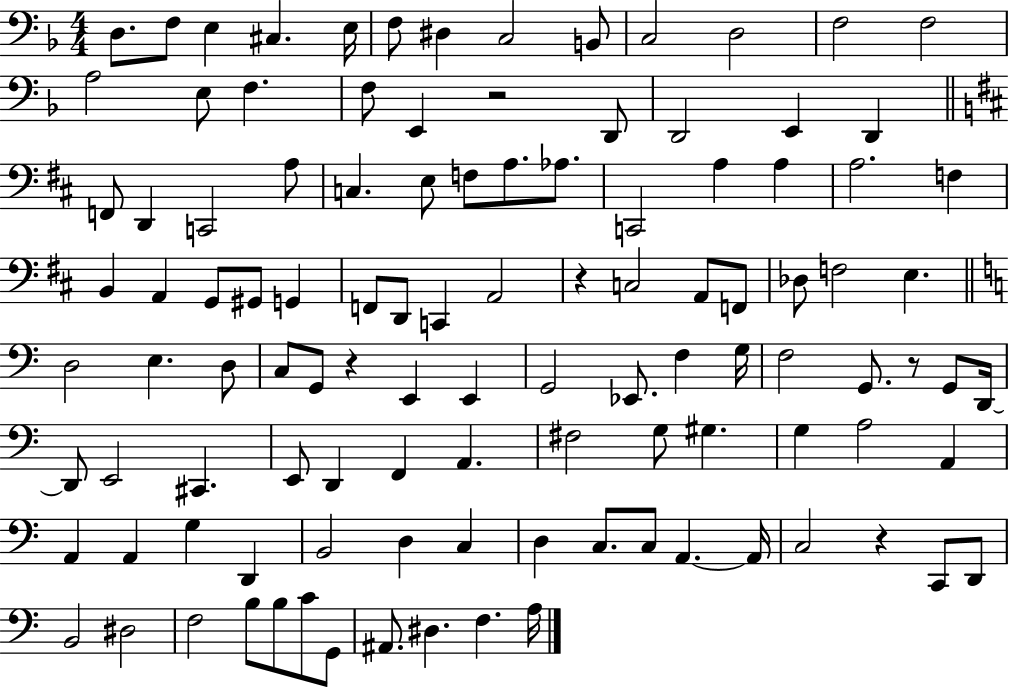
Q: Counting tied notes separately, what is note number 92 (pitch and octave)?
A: C3